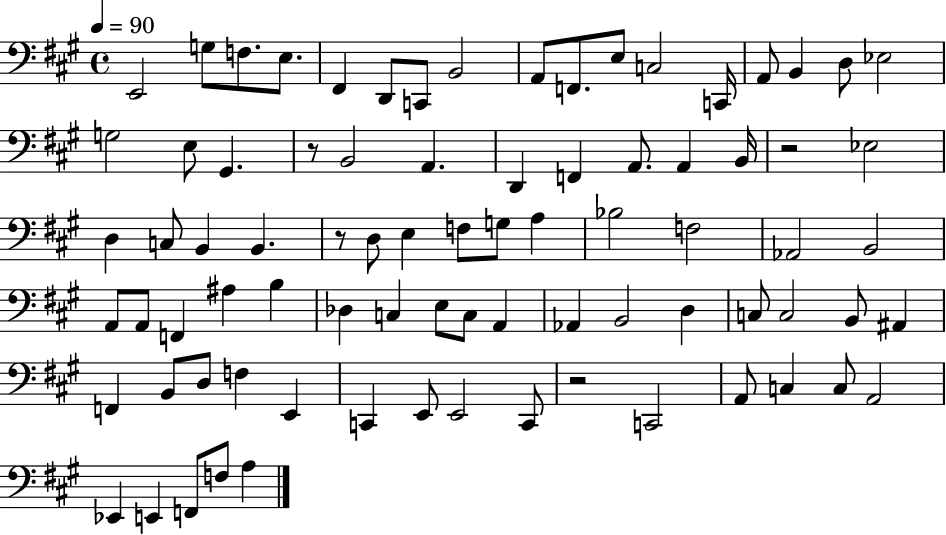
X:1
T:
M:C
L:1/8
Q:1/4=90
K:A clef=bass
E,,4 =G, =F,3/2 E,3/2 | F,,2 D,, =C,, B,,4 | A,, =F,,3/2 E, =C,4 =C,,/2 | A,, B,,2 D, _E,4 |
=G,4 E, ^G,,3 | z B,,4 A,,3 | D,,2 =F,,2 A,,3/2 A,,2 B,,/2 | z4 _E,4 |
D,2 =C, B,,2 B,,3 | z D, E,2 =F, =G, A,2 | _B,4 =F,4 | _A,,4 B,,4 |
A,, A,, =F,,2 ^A,2 B,2 | _D,2 =C,2 E, =C, A,,2 | _A,,2 B,,4 D,2 | =C, =C,4 B,, ^A,,2 |
=F,,2 B,, D, =F,2 E,,2 | =C,,2 E,, E,,4 =C,, | z4 =C,,4 | A,, =C,2 =C, A,,4 |
_E,,2 =E,,2 =F,, =F, A,2 |]